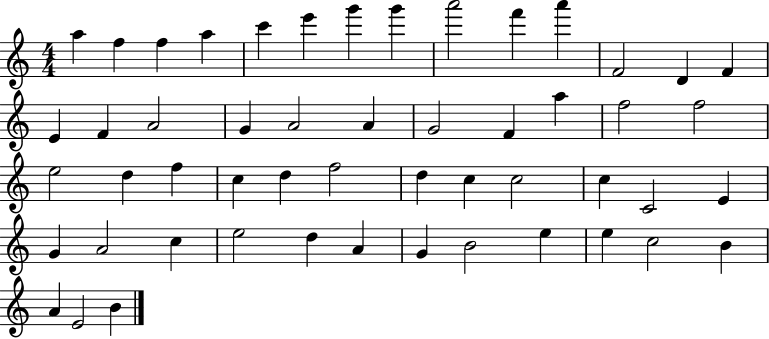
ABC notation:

X:1
T:
M:4/4
L:1/8
K:C
a2 f2 f2 a2 | c'2 e'2 g'2 g'2 | a'4 f'2 a'2 | F4 D2 F2 |
E2 F2 A4 | G2 A4 A2 | G4 F2 a2 | f4 f4 |
e4 d2 f2 | c2 d2 f4 | d2 c2 c4 | c2 C4 E2 |
G2 A4 c2 | e4 d2 A2 | G2 B4 e2 | e2 c4 B2 |
A2 E4 B2 |]